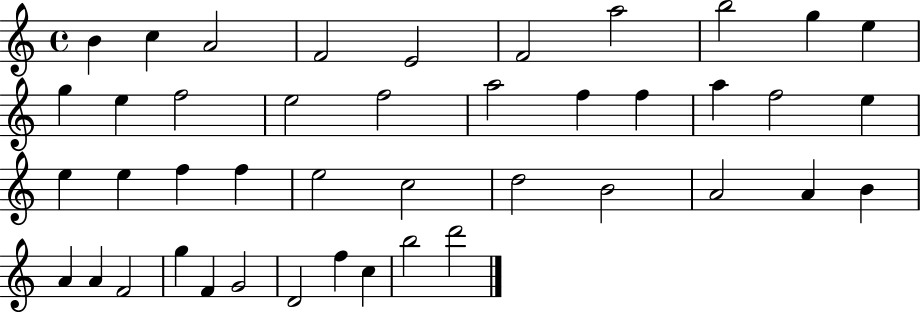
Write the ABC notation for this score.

X:1
T:
M:C
L:1/8
K:C
B2 c2 A4 | F4 E4 | F4 a4 | b4 g2 e2 |
g2 e2 f4 | e4 f4 | a4 f2 f2 | a2 f4 e2 |
e2 e2 f2 f2 | e4 c4 | d4 B4 | A4 A2 B2 |
A2 A2 F4 | g2 F2 G4 | D4 f2 c2 | b4 d'4 |]